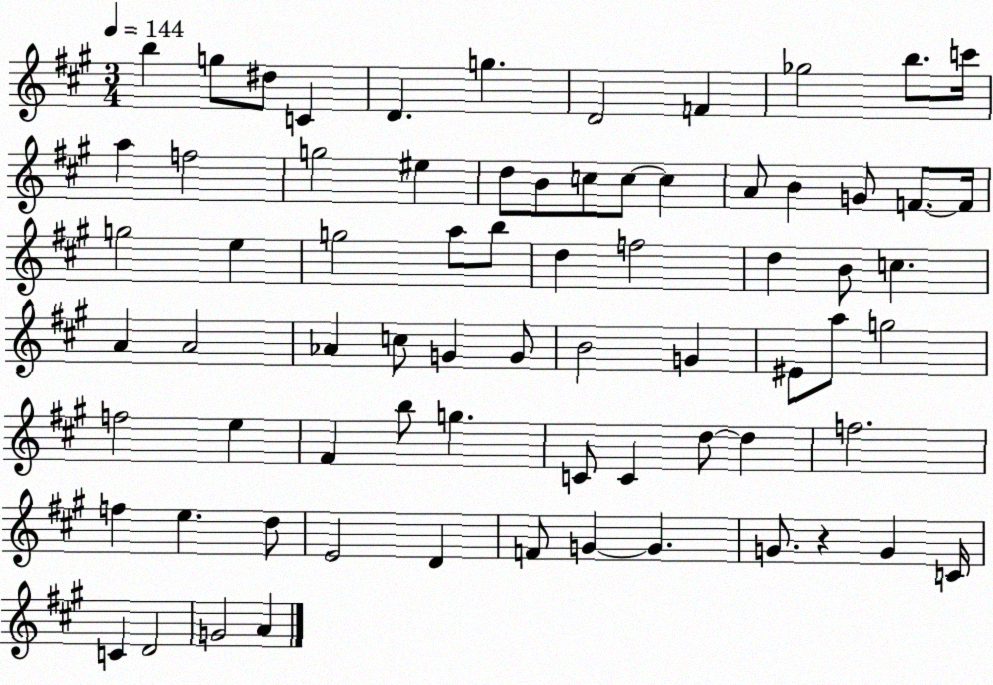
X:1
T:
M:3/4
L:1/8
Q:1/4=144
K:A
b2 =g ^d =C2 | D3 =g3 | D4 =F2 | _g4 b3/2 =c'/2 |
a2 =f4 | =g4 ^e2 | d B =c =c- =c2 | A B2 =G =F3/2- =F/2 |
=g4 e2 | =g4 a b | d2 =f4 | d2 B =c3 |
A2 A4 | _A2 =c =G2 =G | B4 =G2 | ^E a =g4 |
=f4 e2 | F2 b =g3 | =C =C2 d- d2 | =f6 |
=f2 e3 d | E4 D2 | =F =G2- =G3 | =G3/2 z2 =G2 =C/2 |
=C2 D4 | =G4 A2 |]